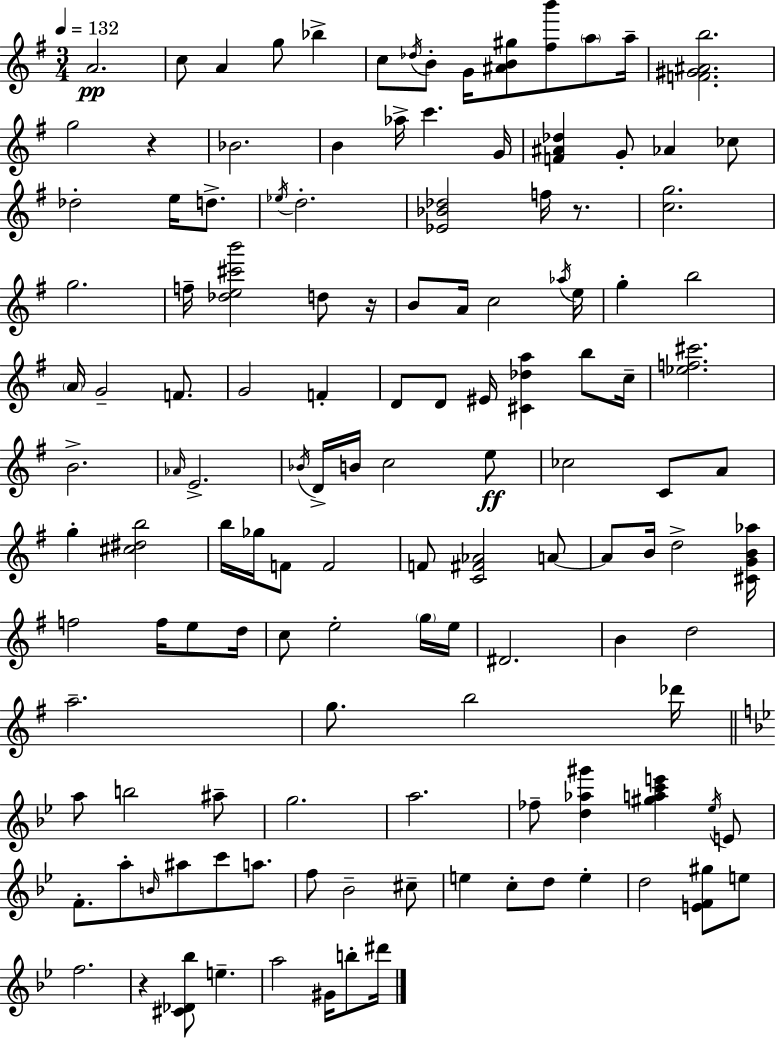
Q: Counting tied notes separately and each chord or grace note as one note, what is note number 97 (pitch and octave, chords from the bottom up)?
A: A#5